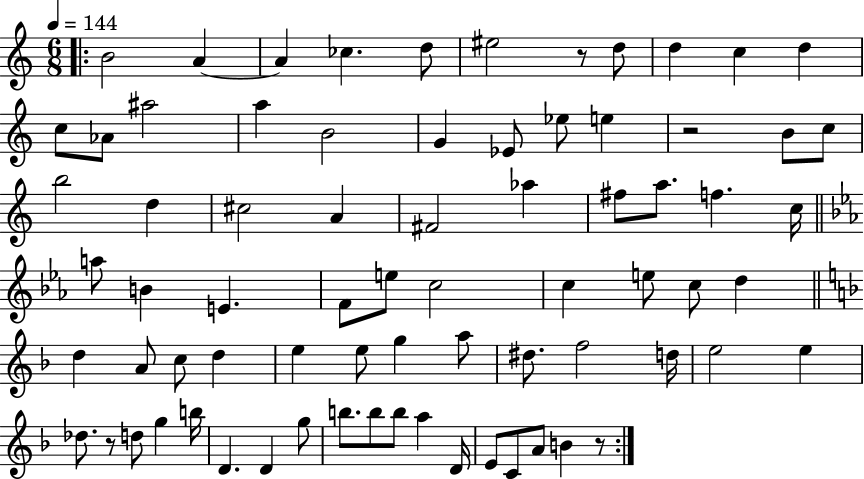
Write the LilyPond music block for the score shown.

{
  \clef treble
  \numericTimeSignature
  \time 6/8
  \key c \major
  \tempo 4 = 144
  \repeat volta 2 { \bar ".|:" b'2 a'4~ | a'4 ces''4. d''8 | eis''2 r8 d''8 | d''4 c''4 d''4 | \break c''8 aes'8 ais''2 | a''4 b'2 | g'4 ees'8 ees''8 e''4 | r2 b'8 c''8 | \break b''2 d''4 | cis''2 a'4 | fis'2 aes''4 | fis''8 a''8. f''4. c''16 | \break \bar "||" \break \key c \minor a''8 b'4 e'4. | f'8 e''8 c''2 | c''4 e''8 c''8 d''4 | \bar "||" \break \key f \major d''4 a'8 c''8 d''4 | e''4 e''8 g''4 a''8 | dis''8. f''2 d''16 | e''2 e''4 | \break des''8. r8 d''8 g''4 b''16 | d'4. d'4 g''8 | b''8. b''8 b''8 a''4 d'16 | e'8 c'8 a'8 b'4 r8 | \break }
}